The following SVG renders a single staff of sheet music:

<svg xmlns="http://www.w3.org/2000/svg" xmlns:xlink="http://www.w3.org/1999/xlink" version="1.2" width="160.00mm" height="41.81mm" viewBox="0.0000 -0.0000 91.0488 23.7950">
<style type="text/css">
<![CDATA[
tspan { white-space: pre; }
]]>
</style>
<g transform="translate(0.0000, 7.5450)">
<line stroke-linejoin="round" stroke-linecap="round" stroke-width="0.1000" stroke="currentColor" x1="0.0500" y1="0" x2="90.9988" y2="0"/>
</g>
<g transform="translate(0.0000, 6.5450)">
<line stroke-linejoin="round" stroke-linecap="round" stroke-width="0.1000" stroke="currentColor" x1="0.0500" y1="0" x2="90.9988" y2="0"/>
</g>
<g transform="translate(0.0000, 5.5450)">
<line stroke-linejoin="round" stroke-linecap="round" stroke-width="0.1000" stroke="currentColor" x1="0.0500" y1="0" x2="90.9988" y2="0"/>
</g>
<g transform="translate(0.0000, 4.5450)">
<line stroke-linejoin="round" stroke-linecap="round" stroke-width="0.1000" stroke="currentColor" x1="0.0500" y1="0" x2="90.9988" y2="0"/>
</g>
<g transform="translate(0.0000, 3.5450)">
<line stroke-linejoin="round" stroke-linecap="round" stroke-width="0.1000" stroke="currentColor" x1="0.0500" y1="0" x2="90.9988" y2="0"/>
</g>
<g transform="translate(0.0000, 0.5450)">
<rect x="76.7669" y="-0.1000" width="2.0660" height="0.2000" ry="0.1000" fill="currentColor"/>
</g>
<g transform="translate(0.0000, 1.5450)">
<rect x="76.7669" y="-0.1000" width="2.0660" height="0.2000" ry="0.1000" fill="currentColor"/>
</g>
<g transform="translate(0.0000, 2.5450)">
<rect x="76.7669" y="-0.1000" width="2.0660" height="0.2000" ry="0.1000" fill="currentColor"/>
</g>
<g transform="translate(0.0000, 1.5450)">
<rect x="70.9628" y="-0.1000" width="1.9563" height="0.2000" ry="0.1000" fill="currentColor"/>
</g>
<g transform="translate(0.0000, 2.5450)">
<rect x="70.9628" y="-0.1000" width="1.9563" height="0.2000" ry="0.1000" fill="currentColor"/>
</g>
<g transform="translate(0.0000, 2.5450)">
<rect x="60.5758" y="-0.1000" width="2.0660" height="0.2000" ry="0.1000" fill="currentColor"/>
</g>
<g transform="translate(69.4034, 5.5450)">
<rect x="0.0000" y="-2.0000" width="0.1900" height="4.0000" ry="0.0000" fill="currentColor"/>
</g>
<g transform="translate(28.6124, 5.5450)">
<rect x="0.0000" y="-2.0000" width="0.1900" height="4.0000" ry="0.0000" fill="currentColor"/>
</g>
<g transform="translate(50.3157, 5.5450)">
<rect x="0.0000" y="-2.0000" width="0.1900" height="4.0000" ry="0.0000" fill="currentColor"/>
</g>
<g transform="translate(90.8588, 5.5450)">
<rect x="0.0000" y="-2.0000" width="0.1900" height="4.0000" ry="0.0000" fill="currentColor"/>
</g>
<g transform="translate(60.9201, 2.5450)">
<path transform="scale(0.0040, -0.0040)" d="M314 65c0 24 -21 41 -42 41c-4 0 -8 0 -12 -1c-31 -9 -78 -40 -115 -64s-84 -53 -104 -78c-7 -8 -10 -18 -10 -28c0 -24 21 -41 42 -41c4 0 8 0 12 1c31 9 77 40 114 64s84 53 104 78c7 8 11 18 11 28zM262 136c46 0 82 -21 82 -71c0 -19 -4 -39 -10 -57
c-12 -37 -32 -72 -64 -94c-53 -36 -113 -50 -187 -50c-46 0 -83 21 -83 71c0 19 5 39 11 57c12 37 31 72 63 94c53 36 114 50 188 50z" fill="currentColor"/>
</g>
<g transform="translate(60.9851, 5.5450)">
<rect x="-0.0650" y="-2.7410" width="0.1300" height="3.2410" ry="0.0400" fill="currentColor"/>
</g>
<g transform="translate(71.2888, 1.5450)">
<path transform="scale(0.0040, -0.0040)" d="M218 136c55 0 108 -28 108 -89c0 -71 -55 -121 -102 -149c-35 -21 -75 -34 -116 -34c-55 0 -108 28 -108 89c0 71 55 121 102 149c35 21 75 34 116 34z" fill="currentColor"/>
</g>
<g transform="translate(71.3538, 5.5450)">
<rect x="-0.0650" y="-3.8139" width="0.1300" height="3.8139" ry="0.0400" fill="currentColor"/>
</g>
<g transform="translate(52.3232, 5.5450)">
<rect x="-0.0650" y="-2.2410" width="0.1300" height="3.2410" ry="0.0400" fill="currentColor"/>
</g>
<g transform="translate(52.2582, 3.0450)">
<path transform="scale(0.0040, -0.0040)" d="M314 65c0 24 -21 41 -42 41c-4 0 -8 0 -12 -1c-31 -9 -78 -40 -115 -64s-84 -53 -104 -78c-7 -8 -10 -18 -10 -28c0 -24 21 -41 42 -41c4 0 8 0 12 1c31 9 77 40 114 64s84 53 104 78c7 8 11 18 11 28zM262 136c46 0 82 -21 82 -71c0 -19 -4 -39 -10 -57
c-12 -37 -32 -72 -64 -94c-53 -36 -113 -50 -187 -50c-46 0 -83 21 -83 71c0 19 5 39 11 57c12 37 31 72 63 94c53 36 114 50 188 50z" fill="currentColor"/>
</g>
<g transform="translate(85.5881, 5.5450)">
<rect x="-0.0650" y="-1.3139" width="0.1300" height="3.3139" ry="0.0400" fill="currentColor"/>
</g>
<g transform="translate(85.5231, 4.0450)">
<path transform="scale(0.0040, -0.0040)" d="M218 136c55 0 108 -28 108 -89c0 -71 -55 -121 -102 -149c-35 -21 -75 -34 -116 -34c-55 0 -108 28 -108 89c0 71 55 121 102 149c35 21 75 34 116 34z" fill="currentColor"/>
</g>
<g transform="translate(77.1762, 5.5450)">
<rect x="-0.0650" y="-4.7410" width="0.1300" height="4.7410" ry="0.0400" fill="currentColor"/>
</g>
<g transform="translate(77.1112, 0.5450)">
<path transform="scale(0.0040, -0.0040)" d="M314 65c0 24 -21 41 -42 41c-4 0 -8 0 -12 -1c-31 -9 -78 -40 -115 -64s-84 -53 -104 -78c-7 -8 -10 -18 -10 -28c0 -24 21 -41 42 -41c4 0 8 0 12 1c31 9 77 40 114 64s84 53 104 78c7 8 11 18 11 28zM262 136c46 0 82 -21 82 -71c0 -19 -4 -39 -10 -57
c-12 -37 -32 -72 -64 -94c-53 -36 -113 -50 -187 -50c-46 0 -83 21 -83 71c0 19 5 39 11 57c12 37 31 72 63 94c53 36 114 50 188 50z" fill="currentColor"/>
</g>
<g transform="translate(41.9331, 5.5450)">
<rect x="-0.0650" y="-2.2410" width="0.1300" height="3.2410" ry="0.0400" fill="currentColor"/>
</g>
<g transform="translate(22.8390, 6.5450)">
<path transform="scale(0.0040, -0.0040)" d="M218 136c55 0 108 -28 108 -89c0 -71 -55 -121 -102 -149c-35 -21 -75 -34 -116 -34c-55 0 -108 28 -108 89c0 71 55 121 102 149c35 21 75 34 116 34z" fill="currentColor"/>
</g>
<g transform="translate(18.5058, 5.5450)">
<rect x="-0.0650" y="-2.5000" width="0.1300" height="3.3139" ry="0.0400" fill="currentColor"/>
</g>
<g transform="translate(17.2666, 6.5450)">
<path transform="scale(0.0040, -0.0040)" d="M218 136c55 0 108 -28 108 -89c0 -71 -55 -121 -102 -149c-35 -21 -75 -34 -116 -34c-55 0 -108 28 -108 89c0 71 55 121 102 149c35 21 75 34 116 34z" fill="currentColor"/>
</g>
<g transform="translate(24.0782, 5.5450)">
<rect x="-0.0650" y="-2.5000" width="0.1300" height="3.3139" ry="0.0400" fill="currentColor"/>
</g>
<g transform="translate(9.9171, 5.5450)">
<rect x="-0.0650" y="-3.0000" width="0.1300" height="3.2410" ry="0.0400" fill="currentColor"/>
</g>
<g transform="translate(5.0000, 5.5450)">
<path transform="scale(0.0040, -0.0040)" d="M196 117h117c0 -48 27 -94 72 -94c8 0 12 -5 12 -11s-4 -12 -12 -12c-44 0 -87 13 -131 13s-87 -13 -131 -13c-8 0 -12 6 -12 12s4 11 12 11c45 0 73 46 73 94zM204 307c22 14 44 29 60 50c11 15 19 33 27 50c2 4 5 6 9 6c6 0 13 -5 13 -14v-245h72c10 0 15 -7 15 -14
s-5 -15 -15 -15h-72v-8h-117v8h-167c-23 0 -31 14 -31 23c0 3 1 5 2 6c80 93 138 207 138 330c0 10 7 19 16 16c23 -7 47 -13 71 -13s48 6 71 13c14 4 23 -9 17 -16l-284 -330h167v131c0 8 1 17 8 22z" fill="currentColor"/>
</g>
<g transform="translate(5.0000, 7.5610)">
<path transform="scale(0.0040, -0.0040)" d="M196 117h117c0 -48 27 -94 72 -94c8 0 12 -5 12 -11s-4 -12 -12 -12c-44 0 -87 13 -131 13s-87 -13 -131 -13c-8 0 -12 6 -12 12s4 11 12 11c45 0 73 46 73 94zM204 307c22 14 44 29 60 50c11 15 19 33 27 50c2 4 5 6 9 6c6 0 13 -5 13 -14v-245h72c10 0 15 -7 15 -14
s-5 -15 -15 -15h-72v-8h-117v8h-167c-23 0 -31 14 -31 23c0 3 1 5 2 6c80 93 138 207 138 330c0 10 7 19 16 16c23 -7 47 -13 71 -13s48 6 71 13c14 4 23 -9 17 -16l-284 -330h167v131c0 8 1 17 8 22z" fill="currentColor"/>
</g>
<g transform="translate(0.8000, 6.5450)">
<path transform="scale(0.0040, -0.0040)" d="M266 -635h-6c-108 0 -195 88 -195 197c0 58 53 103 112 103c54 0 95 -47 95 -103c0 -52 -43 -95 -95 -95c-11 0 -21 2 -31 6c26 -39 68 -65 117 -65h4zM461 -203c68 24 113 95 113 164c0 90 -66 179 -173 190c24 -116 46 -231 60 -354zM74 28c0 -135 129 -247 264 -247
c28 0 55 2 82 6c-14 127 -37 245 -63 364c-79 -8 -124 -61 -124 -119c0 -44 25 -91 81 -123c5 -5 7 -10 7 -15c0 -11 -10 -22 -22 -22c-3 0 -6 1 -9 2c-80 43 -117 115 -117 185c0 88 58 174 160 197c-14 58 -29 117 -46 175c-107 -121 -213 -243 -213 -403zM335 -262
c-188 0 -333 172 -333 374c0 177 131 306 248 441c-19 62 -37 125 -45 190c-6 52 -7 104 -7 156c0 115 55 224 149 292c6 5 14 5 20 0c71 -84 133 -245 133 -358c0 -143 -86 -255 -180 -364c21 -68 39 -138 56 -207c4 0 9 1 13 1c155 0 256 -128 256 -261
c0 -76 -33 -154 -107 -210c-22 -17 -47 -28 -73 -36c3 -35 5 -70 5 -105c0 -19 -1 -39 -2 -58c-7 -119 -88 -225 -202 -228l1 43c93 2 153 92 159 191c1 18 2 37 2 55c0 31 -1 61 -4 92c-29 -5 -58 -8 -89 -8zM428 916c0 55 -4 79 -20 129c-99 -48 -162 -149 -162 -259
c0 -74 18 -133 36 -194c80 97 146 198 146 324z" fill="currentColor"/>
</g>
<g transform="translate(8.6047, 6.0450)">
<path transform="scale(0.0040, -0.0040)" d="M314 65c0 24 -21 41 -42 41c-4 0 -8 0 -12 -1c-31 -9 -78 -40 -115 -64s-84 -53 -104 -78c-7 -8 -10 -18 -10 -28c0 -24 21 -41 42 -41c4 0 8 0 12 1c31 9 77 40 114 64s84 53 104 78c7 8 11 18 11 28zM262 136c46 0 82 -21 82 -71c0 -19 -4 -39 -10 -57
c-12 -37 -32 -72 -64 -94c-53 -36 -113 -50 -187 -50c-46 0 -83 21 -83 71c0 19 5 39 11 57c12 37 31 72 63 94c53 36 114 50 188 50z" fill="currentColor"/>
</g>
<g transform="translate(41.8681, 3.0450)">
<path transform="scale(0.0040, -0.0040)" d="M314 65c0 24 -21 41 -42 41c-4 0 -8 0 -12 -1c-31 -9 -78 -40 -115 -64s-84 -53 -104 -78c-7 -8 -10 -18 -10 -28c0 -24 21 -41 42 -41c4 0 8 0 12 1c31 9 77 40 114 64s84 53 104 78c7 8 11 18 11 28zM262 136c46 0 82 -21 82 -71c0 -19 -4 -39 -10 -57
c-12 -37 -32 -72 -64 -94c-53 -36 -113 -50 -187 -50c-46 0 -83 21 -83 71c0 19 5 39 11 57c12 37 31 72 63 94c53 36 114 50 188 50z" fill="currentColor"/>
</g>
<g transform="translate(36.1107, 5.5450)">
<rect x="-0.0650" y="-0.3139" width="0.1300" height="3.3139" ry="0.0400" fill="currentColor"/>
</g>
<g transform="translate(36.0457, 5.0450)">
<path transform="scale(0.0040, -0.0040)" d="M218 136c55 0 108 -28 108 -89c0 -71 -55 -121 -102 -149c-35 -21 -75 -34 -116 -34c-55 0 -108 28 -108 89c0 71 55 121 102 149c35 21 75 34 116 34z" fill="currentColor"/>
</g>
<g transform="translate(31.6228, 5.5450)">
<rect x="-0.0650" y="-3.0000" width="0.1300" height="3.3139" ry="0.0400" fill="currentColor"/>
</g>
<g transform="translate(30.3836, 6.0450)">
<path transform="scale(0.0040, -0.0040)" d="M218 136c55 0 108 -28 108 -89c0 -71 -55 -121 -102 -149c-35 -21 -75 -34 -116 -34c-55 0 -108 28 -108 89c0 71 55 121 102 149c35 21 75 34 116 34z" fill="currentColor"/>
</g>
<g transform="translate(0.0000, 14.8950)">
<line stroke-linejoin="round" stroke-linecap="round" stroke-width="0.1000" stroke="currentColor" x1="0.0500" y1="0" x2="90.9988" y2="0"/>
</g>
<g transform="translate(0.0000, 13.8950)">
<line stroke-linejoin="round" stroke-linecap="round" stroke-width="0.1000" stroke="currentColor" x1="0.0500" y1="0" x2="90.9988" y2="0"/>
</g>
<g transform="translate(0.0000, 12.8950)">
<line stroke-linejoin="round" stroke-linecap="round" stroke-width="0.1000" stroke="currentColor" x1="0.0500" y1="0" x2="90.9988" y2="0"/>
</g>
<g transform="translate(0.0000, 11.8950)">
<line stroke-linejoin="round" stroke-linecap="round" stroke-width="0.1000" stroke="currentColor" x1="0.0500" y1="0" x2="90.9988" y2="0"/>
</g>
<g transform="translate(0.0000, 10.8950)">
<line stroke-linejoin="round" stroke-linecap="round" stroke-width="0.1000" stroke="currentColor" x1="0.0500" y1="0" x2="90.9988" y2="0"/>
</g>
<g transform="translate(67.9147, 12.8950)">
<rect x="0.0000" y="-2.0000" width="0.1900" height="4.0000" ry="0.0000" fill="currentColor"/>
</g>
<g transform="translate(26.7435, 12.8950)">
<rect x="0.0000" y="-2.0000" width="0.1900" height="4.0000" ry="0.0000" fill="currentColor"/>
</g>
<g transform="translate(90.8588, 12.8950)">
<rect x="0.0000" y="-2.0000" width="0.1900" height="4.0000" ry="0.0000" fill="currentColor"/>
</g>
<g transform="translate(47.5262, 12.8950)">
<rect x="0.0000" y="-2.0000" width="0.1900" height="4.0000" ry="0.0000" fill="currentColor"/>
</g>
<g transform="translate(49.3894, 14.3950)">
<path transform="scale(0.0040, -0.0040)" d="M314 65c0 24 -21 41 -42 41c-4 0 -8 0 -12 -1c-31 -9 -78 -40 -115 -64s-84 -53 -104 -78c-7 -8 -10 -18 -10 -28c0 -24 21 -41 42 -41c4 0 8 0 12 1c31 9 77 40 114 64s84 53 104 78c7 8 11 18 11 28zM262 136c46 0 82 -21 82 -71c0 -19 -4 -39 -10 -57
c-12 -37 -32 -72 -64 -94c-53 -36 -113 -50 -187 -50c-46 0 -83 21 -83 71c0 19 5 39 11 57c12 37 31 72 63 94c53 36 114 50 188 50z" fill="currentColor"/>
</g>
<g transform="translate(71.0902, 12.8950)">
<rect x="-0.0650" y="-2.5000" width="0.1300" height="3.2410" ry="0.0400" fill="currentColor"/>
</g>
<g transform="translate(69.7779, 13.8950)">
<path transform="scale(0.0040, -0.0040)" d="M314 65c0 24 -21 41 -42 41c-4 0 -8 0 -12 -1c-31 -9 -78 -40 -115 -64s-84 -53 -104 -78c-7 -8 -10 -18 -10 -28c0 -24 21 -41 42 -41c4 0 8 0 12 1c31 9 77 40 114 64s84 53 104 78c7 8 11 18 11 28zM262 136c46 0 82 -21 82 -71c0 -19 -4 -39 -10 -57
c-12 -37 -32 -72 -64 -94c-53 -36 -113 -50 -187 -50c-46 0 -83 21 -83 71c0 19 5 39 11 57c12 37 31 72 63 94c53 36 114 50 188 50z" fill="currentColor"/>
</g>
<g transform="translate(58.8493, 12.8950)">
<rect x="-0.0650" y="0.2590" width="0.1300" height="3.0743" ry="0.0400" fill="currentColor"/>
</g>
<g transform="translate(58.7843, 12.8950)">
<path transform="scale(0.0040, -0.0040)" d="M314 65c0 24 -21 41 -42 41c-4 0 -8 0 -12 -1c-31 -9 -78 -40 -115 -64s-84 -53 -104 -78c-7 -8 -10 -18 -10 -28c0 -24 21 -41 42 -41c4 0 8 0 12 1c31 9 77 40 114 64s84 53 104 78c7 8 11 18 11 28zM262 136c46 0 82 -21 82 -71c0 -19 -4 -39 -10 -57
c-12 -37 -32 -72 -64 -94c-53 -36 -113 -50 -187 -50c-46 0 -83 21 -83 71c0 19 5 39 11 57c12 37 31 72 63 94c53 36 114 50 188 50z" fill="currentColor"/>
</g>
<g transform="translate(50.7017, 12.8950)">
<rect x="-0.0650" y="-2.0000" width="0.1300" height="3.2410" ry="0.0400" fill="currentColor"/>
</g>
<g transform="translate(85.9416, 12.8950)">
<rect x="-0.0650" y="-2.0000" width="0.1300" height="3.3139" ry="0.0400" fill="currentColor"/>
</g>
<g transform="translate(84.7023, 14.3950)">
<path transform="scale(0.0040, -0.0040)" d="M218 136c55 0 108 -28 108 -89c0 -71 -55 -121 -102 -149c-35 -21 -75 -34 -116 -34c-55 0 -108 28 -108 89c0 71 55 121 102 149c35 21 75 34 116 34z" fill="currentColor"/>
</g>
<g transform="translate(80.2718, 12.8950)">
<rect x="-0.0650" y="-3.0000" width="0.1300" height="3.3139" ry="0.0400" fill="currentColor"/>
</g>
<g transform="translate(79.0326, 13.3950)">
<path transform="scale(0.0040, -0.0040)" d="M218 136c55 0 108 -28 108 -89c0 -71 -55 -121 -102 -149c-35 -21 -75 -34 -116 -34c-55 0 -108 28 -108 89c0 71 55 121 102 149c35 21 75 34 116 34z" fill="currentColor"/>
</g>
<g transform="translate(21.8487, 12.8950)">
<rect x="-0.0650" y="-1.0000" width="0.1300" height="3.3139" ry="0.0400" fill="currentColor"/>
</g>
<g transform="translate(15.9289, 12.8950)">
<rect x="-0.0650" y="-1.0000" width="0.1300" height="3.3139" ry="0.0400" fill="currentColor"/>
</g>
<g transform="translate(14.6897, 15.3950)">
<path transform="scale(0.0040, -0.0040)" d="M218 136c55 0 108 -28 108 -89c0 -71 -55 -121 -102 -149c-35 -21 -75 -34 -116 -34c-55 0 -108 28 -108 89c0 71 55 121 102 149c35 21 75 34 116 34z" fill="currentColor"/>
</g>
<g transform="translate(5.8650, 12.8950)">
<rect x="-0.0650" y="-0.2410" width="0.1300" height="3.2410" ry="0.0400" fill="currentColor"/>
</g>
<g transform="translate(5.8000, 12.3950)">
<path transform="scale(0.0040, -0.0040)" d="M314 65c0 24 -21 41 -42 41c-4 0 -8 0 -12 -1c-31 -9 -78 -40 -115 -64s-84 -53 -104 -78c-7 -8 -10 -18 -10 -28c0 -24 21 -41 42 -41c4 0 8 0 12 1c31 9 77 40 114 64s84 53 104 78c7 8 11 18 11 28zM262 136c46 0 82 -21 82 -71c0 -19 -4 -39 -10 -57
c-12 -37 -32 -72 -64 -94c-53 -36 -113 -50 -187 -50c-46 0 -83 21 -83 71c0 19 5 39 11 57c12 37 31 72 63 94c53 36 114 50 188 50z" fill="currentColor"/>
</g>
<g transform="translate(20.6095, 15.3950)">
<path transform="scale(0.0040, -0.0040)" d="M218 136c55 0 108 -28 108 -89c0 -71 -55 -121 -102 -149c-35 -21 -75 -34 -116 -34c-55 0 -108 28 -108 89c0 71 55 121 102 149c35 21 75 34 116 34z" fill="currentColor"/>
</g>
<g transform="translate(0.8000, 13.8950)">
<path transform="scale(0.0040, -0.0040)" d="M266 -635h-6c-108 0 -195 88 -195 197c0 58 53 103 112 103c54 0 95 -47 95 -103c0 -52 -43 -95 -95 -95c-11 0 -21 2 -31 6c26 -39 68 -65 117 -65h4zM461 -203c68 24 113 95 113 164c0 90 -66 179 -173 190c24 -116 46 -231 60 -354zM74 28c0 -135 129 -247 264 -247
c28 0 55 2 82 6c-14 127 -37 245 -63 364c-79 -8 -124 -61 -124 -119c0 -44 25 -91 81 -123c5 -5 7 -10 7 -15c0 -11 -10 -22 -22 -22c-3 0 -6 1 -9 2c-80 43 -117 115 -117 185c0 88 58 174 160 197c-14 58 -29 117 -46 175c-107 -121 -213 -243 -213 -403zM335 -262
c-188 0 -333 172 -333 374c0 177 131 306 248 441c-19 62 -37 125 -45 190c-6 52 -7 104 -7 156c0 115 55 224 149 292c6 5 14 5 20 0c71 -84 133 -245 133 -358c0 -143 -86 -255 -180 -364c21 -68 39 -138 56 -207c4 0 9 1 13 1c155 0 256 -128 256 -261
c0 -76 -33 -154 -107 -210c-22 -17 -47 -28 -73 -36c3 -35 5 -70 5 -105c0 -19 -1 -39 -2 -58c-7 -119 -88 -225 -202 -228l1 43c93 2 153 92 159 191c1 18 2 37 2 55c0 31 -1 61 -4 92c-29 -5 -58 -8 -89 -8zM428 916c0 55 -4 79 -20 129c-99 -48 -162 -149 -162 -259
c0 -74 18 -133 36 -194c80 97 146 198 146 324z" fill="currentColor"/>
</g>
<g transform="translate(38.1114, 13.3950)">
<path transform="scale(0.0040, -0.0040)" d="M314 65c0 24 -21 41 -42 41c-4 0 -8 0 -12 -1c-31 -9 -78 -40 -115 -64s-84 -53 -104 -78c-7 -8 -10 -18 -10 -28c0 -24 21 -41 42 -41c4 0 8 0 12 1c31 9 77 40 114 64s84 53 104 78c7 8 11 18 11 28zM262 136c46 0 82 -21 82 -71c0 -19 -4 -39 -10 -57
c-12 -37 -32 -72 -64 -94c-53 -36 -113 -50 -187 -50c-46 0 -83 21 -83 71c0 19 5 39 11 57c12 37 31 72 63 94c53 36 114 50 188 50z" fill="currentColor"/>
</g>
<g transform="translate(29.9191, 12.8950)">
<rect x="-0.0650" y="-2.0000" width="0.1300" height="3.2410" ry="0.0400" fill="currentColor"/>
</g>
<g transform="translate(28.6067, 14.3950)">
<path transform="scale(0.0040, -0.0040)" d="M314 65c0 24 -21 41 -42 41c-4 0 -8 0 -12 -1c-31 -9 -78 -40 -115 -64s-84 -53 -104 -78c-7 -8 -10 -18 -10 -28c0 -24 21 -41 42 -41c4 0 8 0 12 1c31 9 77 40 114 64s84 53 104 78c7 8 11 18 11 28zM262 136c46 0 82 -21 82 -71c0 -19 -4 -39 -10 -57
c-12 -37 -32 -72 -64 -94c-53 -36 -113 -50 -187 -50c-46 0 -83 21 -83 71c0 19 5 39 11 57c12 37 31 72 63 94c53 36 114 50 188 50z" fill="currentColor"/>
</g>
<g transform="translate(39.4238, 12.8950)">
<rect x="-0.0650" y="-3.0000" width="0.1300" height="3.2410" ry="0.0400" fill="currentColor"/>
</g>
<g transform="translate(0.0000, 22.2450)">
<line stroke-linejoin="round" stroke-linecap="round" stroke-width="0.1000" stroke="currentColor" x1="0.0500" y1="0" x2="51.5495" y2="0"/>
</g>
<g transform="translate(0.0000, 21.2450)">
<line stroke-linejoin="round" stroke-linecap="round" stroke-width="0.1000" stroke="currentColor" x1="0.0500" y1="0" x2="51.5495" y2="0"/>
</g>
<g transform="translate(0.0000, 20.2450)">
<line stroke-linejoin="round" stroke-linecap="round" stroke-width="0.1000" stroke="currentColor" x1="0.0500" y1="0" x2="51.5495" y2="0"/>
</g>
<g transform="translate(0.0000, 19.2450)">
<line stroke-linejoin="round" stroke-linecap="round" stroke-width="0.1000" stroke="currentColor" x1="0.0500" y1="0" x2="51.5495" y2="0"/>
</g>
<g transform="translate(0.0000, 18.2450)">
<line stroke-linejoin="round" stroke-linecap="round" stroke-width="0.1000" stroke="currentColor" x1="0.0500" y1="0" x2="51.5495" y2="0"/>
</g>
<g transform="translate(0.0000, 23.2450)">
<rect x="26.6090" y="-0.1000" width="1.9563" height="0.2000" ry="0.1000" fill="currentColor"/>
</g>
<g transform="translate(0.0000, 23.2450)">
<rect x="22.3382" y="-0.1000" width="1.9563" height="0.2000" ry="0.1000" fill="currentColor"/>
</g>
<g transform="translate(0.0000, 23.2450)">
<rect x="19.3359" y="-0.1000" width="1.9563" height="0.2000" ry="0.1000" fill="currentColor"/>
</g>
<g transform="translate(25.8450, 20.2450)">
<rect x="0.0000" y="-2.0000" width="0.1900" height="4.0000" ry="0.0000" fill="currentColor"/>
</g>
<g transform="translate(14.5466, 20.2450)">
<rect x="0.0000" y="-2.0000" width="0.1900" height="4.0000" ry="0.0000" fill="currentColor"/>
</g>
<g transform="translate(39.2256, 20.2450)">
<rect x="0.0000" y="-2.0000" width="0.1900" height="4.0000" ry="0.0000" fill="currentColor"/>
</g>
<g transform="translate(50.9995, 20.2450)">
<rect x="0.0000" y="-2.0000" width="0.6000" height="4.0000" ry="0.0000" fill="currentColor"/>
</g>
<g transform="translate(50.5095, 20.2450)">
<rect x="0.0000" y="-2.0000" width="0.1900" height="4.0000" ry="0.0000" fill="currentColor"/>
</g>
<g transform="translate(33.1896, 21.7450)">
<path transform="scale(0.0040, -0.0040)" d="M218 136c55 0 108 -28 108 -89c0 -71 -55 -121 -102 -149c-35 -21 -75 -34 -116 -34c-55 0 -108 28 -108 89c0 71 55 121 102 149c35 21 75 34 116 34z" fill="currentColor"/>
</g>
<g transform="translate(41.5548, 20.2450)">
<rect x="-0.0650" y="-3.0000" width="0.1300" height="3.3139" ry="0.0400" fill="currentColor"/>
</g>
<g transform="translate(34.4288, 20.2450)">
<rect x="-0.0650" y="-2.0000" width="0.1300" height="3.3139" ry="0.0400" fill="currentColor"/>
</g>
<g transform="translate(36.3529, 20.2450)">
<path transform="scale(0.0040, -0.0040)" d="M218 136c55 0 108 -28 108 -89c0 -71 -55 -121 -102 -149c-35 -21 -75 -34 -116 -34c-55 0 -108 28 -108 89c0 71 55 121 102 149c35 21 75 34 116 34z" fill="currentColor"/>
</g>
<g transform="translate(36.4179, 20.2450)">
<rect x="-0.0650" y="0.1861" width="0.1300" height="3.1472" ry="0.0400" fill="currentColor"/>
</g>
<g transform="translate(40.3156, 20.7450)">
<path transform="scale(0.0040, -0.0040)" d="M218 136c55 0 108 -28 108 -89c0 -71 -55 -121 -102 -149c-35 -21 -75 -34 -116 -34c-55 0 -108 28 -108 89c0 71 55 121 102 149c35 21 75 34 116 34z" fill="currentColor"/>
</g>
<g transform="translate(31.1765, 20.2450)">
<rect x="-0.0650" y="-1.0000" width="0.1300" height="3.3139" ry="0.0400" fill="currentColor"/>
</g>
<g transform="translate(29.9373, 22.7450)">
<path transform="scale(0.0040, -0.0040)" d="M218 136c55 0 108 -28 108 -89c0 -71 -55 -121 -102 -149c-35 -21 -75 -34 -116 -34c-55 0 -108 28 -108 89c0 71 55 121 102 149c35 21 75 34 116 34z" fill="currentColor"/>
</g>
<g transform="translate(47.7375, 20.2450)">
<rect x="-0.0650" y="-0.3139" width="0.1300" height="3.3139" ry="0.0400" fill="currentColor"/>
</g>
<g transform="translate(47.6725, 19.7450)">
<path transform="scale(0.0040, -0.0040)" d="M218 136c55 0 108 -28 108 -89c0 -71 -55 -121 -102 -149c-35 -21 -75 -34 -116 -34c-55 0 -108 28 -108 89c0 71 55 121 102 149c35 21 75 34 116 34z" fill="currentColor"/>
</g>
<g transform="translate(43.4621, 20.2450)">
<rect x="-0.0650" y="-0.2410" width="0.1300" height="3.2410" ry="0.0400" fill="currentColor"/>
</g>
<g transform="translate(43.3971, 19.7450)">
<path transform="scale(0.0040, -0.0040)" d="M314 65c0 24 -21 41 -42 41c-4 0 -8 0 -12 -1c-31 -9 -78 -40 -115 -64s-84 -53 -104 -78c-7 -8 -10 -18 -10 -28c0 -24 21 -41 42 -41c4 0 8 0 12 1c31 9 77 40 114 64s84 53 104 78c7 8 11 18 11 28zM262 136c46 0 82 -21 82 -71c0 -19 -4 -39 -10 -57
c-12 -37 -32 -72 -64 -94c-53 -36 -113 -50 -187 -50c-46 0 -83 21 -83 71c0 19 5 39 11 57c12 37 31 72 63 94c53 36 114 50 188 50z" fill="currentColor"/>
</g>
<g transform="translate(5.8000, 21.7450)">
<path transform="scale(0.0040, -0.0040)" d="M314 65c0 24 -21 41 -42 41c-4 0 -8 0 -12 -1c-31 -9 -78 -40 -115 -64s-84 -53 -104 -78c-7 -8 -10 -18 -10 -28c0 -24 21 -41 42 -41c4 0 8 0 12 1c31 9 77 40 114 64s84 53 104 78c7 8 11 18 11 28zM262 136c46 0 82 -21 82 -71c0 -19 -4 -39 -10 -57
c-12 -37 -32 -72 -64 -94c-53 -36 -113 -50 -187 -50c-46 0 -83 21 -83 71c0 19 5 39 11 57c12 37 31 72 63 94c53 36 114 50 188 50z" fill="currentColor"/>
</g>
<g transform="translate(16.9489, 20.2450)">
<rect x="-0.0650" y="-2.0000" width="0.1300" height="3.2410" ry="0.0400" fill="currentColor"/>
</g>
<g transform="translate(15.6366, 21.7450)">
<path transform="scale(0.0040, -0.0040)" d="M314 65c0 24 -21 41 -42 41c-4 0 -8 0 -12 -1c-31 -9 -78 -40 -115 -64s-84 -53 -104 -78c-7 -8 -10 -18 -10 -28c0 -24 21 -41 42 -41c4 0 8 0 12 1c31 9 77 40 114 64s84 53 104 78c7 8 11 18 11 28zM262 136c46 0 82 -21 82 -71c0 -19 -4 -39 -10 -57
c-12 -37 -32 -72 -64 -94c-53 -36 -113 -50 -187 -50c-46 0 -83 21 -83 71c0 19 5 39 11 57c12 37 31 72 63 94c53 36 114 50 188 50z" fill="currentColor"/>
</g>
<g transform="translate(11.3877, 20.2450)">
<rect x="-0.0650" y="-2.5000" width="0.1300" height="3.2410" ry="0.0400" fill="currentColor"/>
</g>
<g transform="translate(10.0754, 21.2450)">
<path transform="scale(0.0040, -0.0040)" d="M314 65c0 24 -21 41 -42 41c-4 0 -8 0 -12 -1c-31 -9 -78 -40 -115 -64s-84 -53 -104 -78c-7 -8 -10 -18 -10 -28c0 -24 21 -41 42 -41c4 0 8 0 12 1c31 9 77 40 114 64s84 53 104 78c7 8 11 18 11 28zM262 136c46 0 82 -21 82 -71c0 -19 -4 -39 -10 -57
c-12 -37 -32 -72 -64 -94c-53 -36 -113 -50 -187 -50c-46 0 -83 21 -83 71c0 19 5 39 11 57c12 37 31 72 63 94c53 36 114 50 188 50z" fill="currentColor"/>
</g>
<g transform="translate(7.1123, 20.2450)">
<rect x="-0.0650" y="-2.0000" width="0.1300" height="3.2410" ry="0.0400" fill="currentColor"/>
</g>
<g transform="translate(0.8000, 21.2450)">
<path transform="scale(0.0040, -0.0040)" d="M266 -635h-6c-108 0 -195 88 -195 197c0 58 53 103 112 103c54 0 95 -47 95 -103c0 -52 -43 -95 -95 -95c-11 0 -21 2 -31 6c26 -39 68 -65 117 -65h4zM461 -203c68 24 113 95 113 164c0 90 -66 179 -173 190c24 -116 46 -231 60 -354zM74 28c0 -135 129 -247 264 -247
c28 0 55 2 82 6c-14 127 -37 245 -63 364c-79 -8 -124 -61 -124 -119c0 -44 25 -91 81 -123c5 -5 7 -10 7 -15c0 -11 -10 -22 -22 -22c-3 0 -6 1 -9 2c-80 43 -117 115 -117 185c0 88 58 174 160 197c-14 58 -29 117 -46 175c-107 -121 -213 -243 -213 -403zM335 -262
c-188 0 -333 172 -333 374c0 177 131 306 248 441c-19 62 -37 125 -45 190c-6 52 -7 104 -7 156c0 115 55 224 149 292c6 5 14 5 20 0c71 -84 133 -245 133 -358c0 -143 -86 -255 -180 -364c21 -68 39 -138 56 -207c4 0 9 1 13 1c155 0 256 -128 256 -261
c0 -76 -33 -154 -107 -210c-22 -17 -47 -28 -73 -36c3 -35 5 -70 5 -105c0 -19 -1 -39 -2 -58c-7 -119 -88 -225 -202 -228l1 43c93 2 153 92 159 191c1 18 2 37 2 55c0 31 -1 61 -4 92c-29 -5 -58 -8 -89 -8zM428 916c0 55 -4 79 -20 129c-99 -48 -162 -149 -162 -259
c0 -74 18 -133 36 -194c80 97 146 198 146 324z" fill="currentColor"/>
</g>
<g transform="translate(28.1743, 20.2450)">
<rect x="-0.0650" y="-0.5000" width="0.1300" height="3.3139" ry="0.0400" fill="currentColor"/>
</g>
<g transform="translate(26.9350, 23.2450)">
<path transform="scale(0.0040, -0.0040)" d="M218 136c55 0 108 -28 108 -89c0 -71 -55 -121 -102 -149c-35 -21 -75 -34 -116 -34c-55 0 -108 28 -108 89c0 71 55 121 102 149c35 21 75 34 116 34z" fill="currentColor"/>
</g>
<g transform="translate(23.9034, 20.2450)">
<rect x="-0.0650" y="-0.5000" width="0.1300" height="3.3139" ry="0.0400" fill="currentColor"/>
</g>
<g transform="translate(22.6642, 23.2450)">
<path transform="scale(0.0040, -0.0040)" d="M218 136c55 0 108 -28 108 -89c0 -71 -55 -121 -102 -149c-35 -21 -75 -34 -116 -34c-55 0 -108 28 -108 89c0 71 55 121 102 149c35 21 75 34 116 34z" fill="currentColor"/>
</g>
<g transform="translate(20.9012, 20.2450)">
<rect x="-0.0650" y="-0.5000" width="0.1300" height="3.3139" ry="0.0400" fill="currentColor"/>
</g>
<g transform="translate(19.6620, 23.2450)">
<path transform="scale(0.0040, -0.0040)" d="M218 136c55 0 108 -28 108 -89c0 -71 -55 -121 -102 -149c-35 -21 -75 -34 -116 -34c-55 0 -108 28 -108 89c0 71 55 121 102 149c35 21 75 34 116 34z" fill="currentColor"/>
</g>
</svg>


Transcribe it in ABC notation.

X:1
T:
M:4/4
L:1/8
K:C
A4 G2 G2 | A2 c2 g4 | g4 a4 | c'2 e'4 e2 |
c4 D2 D2 | F4 A4 | F4 B4 | G4 A2 F2 |
F4 G4 | F4 C2 C2 | C2 D2 F2 B2 | A2 c4 c2 |]